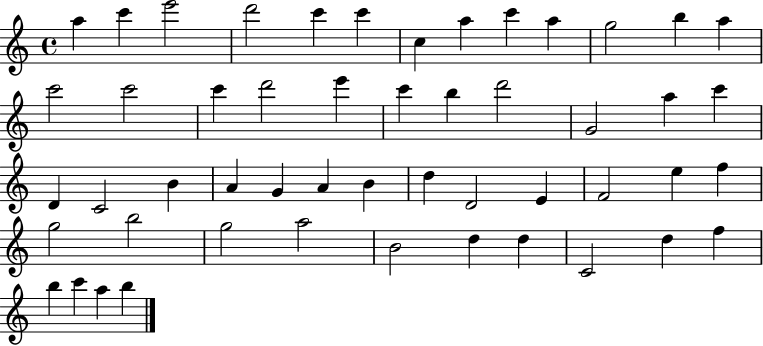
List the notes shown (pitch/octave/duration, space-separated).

A5/q C6/q E6/h D6/h C6/q C6/q C5/q A5/q C6/q A5/q G5/h B5/q A5/q C6/h C6/h C6/q D6/h E6/q C6/q B5/q D6/h G4/h A5/q C6/q D4/q C4/h B4/q A4/q G4/q A4/q B4/q D5/q D4/h E4/q F4/h E5/q F5/q G5/h B5/h G5/h A5/h B4/h D5/q D5/q C4/h D5/q F5/q B5/q C6/q A5/q B5/q